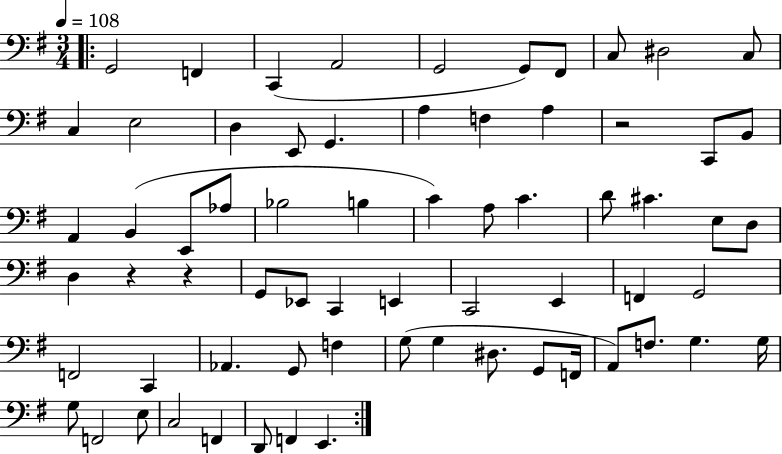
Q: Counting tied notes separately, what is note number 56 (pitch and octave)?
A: G3